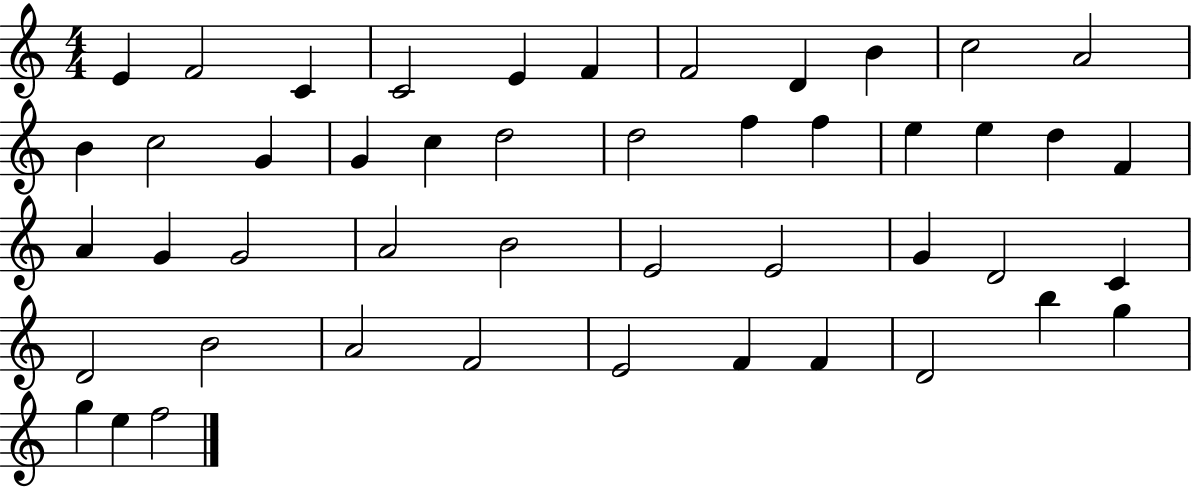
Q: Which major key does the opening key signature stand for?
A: C major